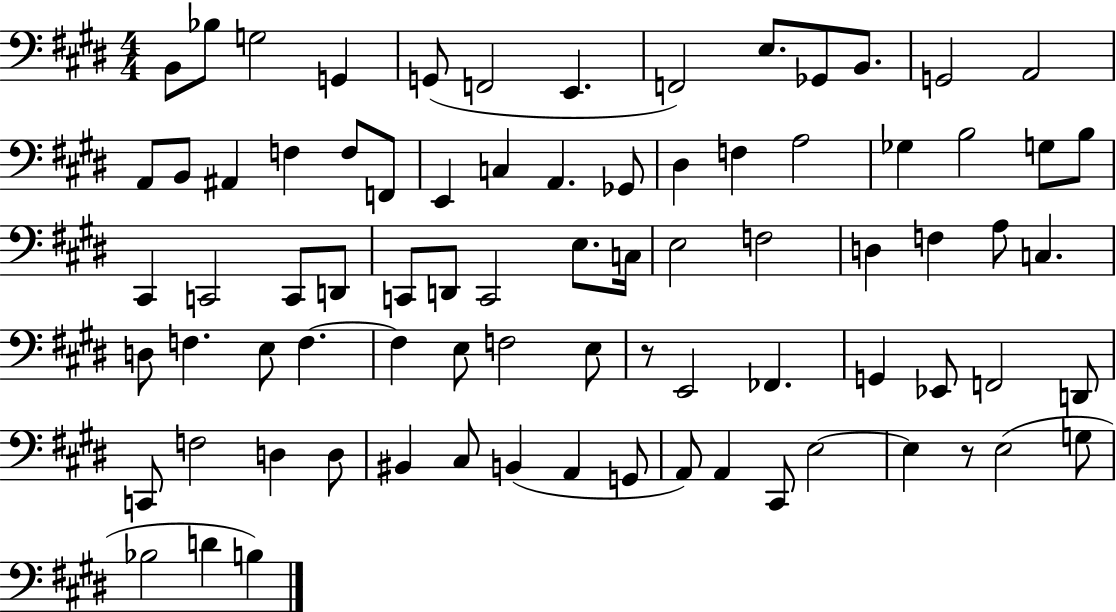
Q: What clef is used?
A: bass